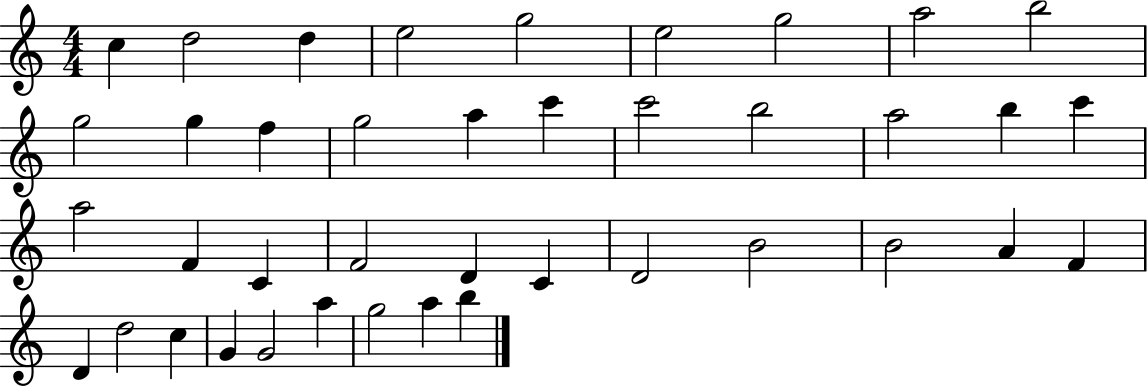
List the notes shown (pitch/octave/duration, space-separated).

C5/q D5/h D5/q E5/h G5/h E5/h G5/h A5/h B5/h G5/h G5/q F5/q G5/h A5/q C6/q C6/h B5/h A5/h B5/q C6/q A5/h F4/q C4/q F4/h D4/q C4/q D4/h B4/h B4/h A4/q F4/q D4/q D5/h C5/q G4/q G4/h A5/q G5/h A5/q B5/q